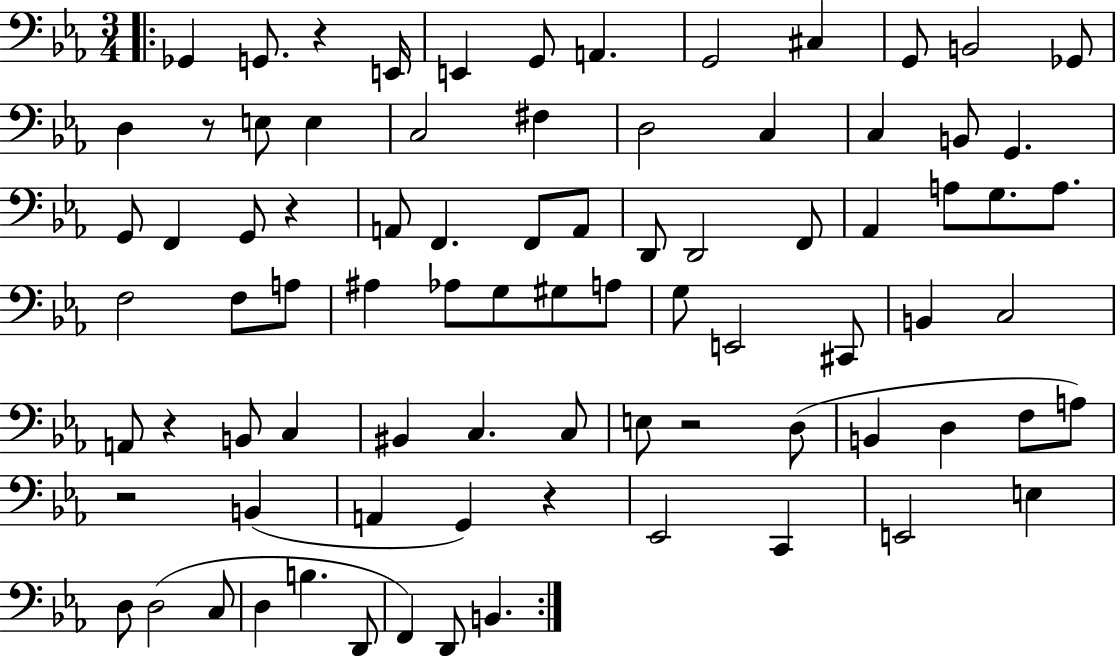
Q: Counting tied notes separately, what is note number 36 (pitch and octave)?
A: F3